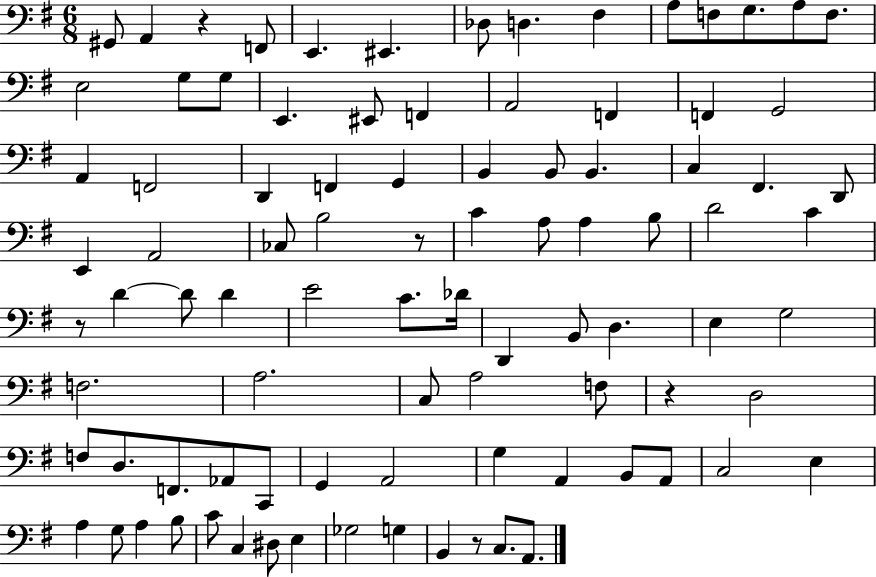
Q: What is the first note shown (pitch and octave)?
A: G#2